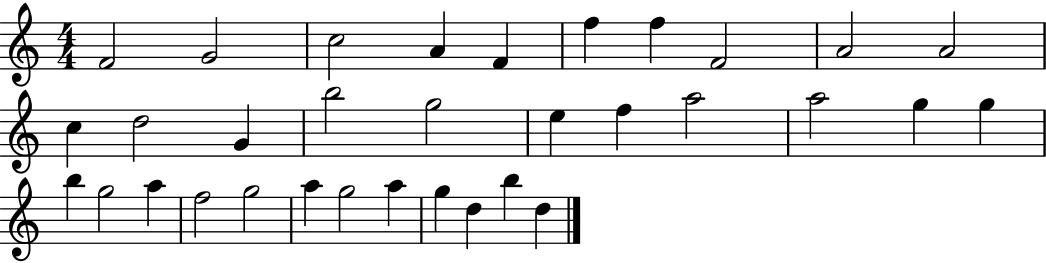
X:1
T:
M:4/4
L:1/8
K:C
F4 G4 | c4 A2 F2 | f2 f2 F4 | A4 A4 |
c2 d4 G2 | b4 g4 | e2 f2 a4 | a4 g2 g2 |
b2 g4 a2 | f4 g4 | a2 g4 a2 | g2 d2 b2 d2 |]